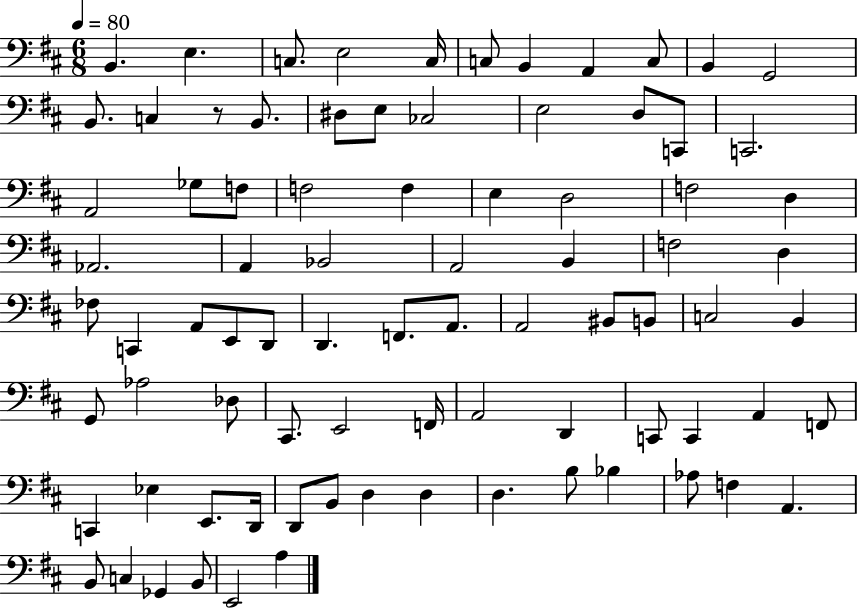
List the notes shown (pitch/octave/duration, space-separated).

B2/q. E3/q. C3/e. E3/h C3/s C3/e B2/q A2/q C3/e B2/q G2/h B2/e. C3/q R/e B2/e. D#3/e E3/e Cb3/h E3/h D3/e C2/e C2/h. A2/h Gb3/e F3/e F3/h F3/q E3/q D3/h F3/h D3/q Ab2/h. A2/q Bb2/h A2/h B2/q F3/h D3/q Fb3/e C2/q A2/e E2/e D2/e D2/q. F2/e. A2/e. A2/h B#2/e B2/e C3/h B2/q G2/e Ab3/h Db3/e C#2/e. E2/h F2/s A2/h D2/q C2/e C2/q A2/q F2/e C2/q Eb3/q E2/e. D2/s D2/e B2/e D3/q D3/q D3/q. B3/e Bb3/q Ab3/e F3/q A2/q. B2/e C3/q Gb2/q B2/e E2/h A3/q